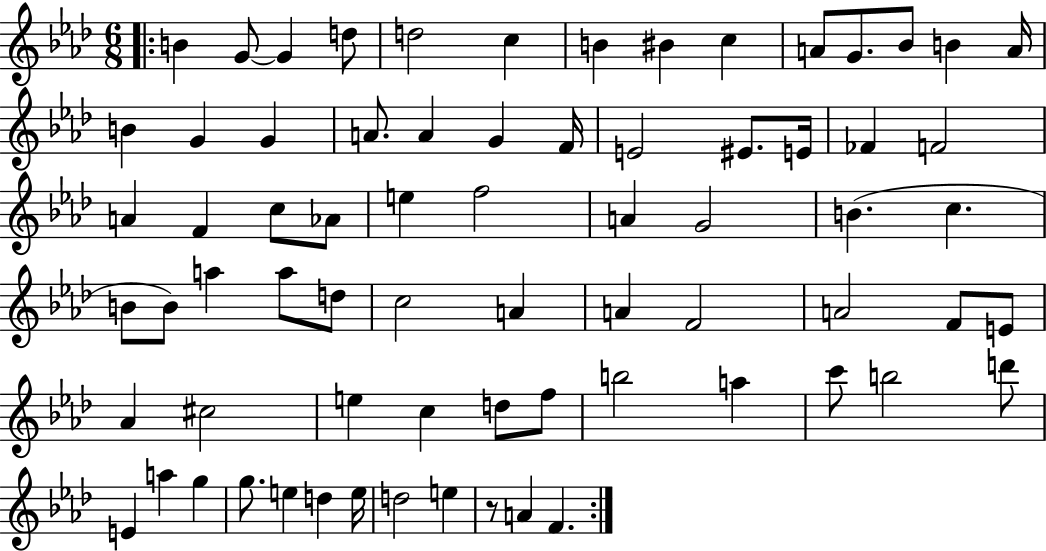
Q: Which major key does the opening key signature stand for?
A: Ab major